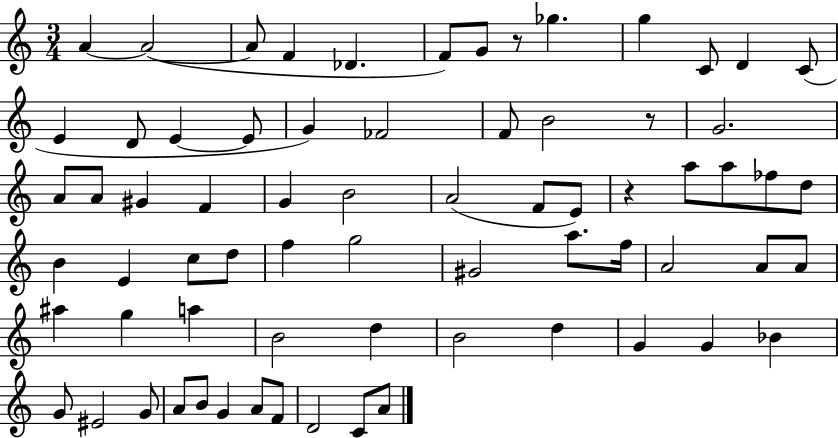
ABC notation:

X:1
T:
M:3/4
L:1/8
K:C
A2- (A4- | A F2 _D3 | F) G z _g3 | g2 C D2 (C |
E2 D E2- E | G2) _F4 | F B4 z | G6 |
A A ^G2 F2 | G2 B4 | (A4 F E) | z2 a a _f d |
B2 E2 c d | f2 g4 | ^G4 a3/2 f/2 | A4 A A |
^a2 g2 =a2 | B4 d2 | B4 d2 | G2 G2 _B2 |
G ^E4 G | A B G2 A F | D4 C A |]